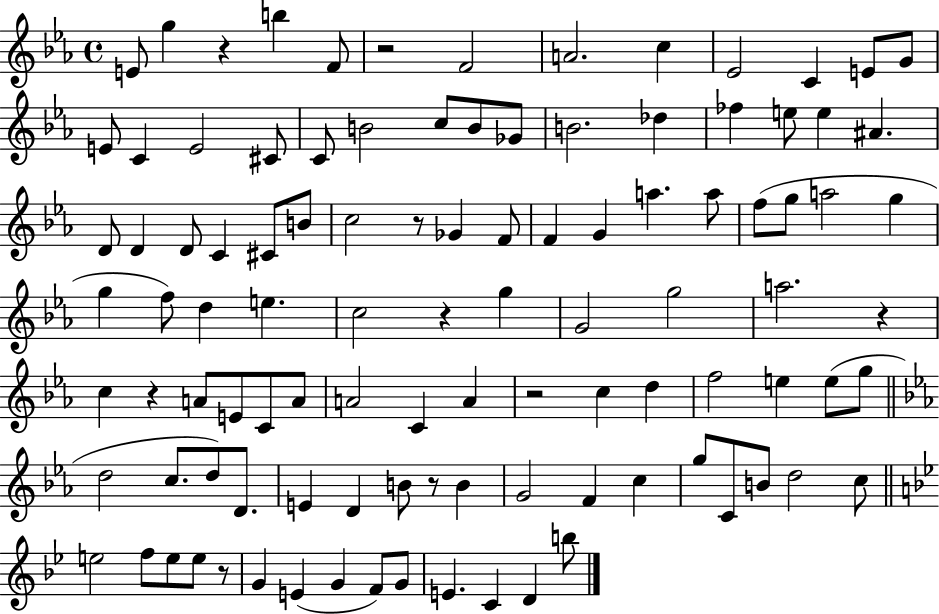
{
  \clef treble
  \time 4/4
  \defaultTimeSignature
  \key ees \major
  e'8 g''4 r4 b''4 f'8 | r2 f'2 | a'2. c''4 | ees'2 c'4 e'8 g'8 | \break e'8 c'4 e'2 cis'8 | c'8 b'2 c''8 b'8 ges'8 | b'2. des''4 | fes''4 e''8 e''4 ais'4. | \break d'8 d'4 d'8 c'4 cis'8 b'8 | c''2 r8 ges'4 f'8 | f'4 g'4 a''4. a''8 | f''8( g''8 a''2 g''4 | \break g''4 f''8) d''4 e''4. | c''2 r4 g''4 | g'2 g''2 | a''2. r4 | \break c''4 r4 a'8 e'8 c'8 a'8 | a'2 c'4 a'4 | r2 c''4 d''4 | f''2 e''4 e''8( g''8 | \break \bar "||" \break \key ees \major d''2 c''8. d''8) d'8. | e'4 d'4 b'8 r8 b'4 | g'2 f'4 c''4 | g''8 c'8 b'8 d''2 c''8 | \break \bar "||" \break \key g \minor e''2 f''8 e''8 e''8 r8 | g'4 e'4( g'4 f'8) g'8 | e'4. c'4 d'4 b''8 | \bar "|."
}